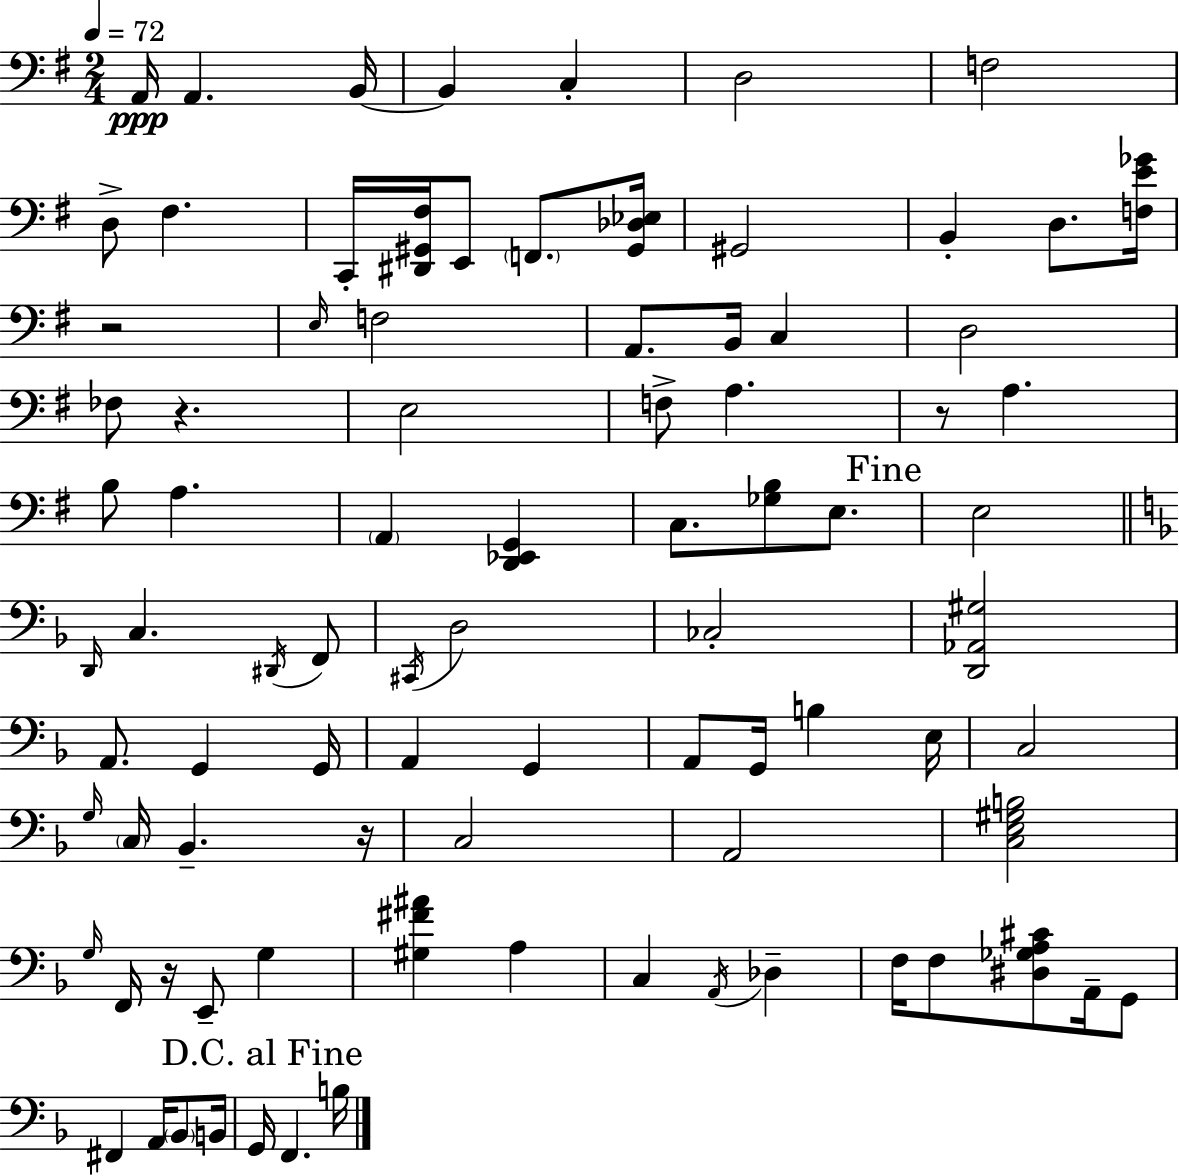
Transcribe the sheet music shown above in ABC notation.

X:1
T:
M:2/4
L:1/8
Q:1/4=72
K:G clef=bass
!ppp!A,,/2 A,,3 B,,/2- | B,,2 .C,2 | D,4 | =F,4 |
!accent!D, F,3 | .C,,/2 [^D,,^G,,F,]/2 E,, =F,,3/2 [^G,,_D,_E,]/2 | ^G,,4 | .B,,2 D,3/2 [=F,E_G]/2 |
z4 | {E,/2} =F,4 | A,,3/2 B,,/2 C,2 | D,4 |
_F, z3 | E,4 | !accent!=F, A,3 | z A,3 |
B, A,3 | A,,2 [D,,_E,,G,,]2 | C,3/2 [_G,B,] E,3/2 "^Fine"| E,4 ||
K:F clef=bass
{D,,/2} C,3 {/^D,,/2} F,, | {/^C,,/2} D,4 | ._C,4 | [D,,_A,,^G,]4 |
A,,3/2 G,,2 G,,/2 | A,,2 G,,2 | A,, G,,/2 =B,2 E,/2 | C,4 |
{G,/2} C,/2 !tenuto!B,,3 z/2 | C,4 | A,,4 | [C,E,^G,=B,]4 |
{G,/2} F,,/2 z/2 !tenuto!E,, G,2 | [^G,^F^A]2 =A,2 | C,2 {/A,,/2} !tenuto!_D,2 | F,/2 F, [^D,_G,A,^C] !tenuto!A,,/2 =G,, |
^F,,2 A,,/2 B,, =B,,/2 | G,,/2 F,,3 =B,/2 "^D.C. al Fine"|]